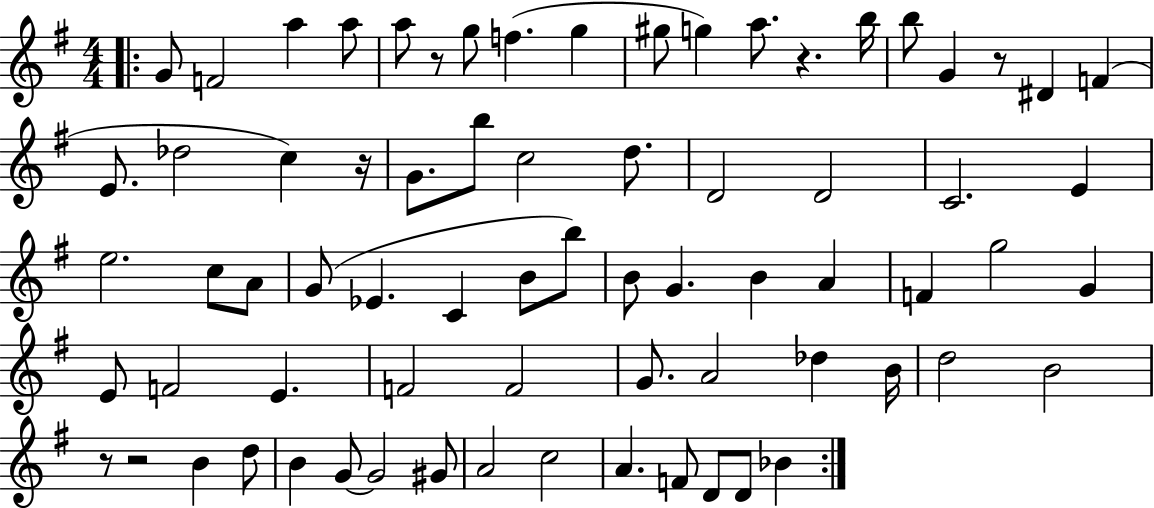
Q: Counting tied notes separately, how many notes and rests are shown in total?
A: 72